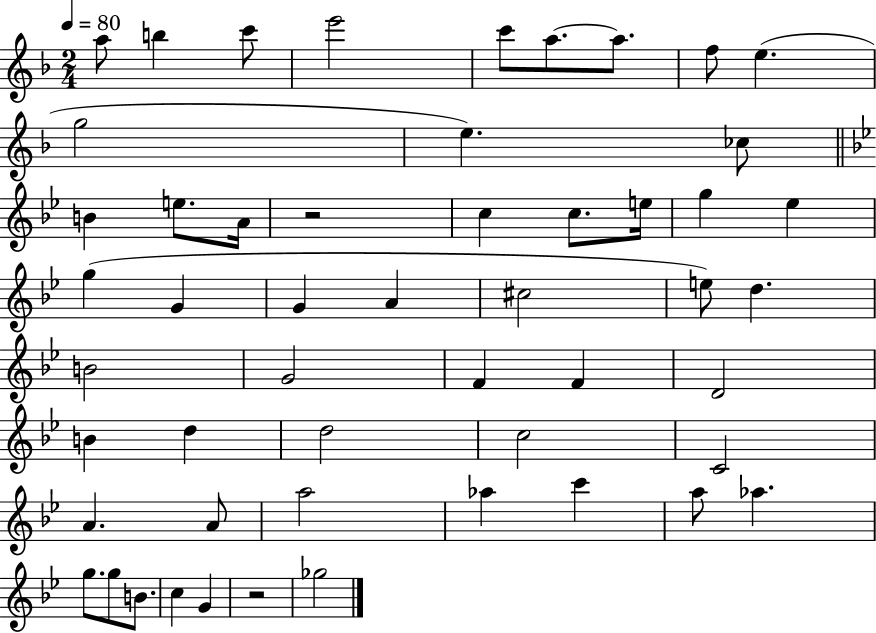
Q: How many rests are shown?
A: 2